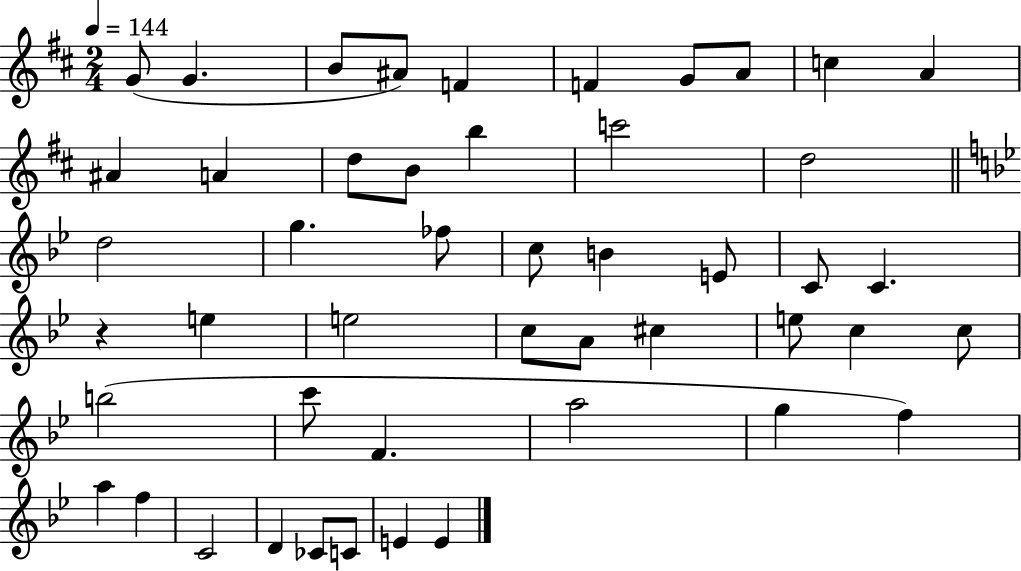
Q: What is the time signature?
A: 2/4